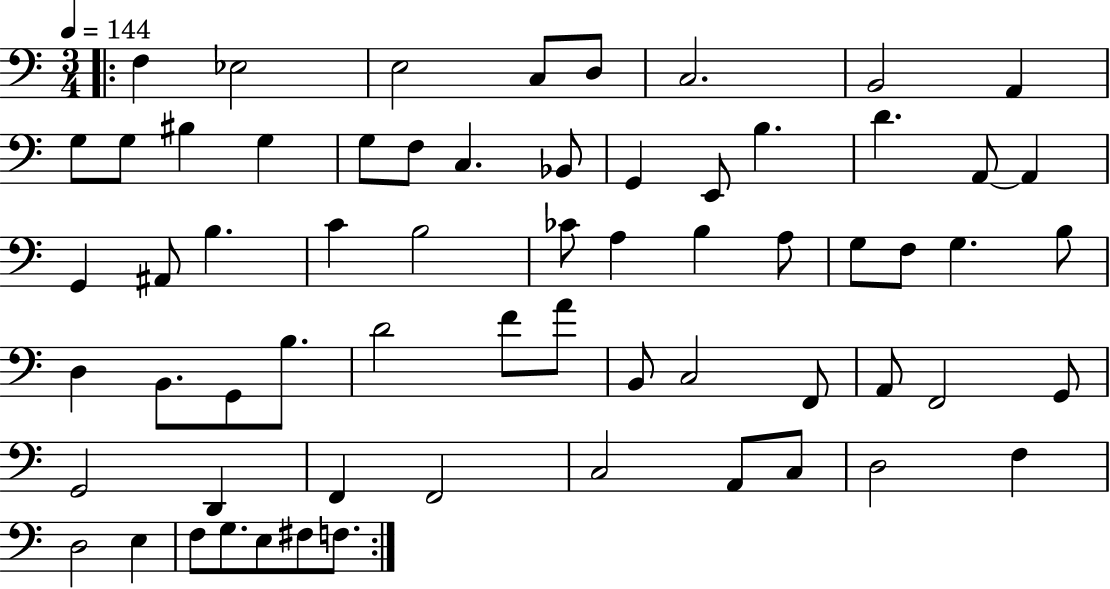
F3/q Eb3/h E3/h C3/e D3/e C3/h. B2/h A2/q G3/e G3/e B#3/q G3/q G3/e F3/e C3/q. Bb2/e G2/q E2/e B3/q. D4/q. A2/e A2/q G2/q A#2/e B3/q. C4/q B3/h Cb4/e A3/q B3/q A3/e G3/e F3/e G3/q. B3/e D3/q B2/e. G2/e B3/e. D4/h F4/e A4/e B2/e C3/h F2/e A2/e F2/h G2/e G2/h D2/q F2/q F2/h C3/h A2/e C3/e D3/h F3/q D3/h E3/q F3/e G3/e. E3/e F#3/e F3/e.